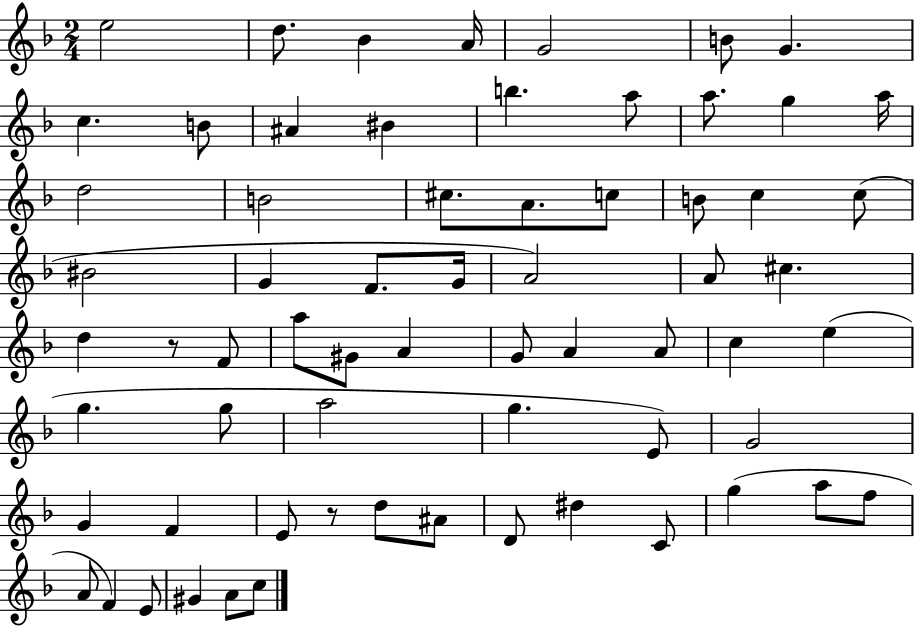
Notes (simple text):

E5/h D5/e. Bb4/q A4/s G4/h B4/e G4/q. C5/q. B4/e A#4/q B#4/q B5/q. A5/e A5/e. G5/q A5/s D5/h B4/h C#5/e. A4/e. C5/e B4/e C5/q C5/e B#4/h G4/q F4/e. G4/s A4/h A4/e C#5/q. D5/q R/e F4/e A5/e G#4/e A4/q G4/e A4/q A4/e C5/q E5/q G5/q. G5/e A5/h G5/q. E4/e G4/h G4/q F4/q E4/e R/e D5/e A#4/e D4/e D#5/q C4/e G5/q A5/e F5/e A4/e F4/q E4/e G#4/q A4/e C5/e